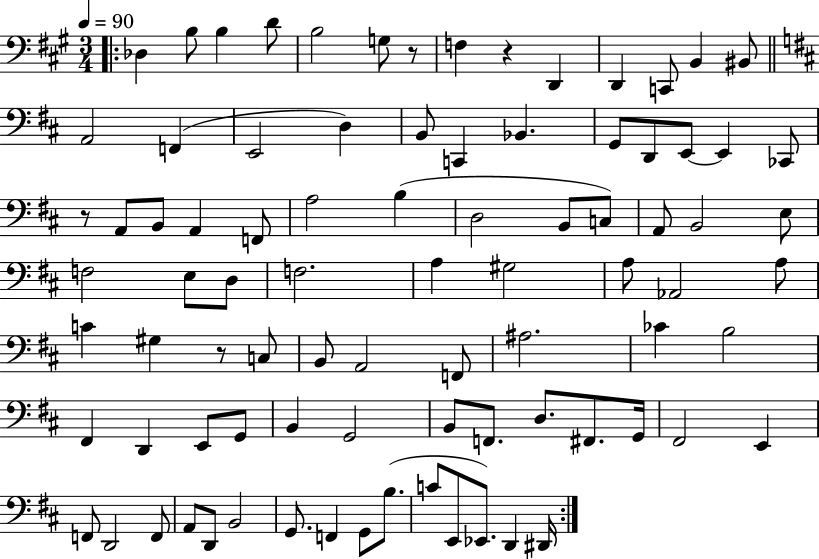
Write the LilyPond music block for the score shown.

{
  \clef bass
  \numericTimeSignature
  \time 3/4
  \key a \major
  \tempo 4 = 90
  \repeat volta 2 { \bar ".|:" des4 b8 b4 d'8 | b2 g8 r8 | f4 r4 d,4 | d,4 c,8 b,4 bis,8 | \break \bar "||" \break \key d \major a,2 f,4( | e,2 d4) | b,8 c,4 bes,4. | g,8 d,8 e,8~ e,4 ces,8 | \break r8 a,8 b,8 a,4 f,8 | a2 b4( | d2 b,8 c8) | a,8 b,2 e8 | \break f2 e8 d8 | f2. | a4 gis2 | a8 aes,2 a8 | \break c'4 gis4 r8 c8 | b,8 a,2 f,8 | ais2. | ces'4 b2 | \break fis,4 d,4 e,8 g,8 | b,4 g,2 | b,8 f,8. d8. fis,8. g,16 | fis,2 e,4 | \break f,8 d,2 f,8 | a,8 d,8 b,2 | g,8. f,4 g,8 b8.( | c'8 e,8 ees,8.) d,4 dis,16 | \break }
}